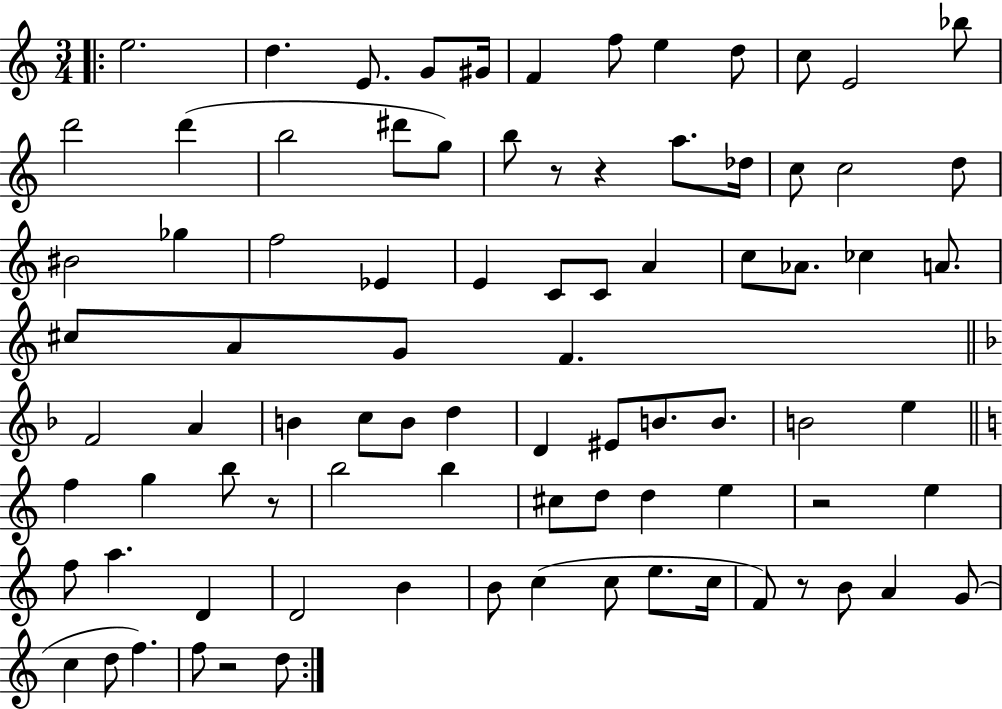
E5/h. D5/q. E4/e. G4/e G#4/s F4/q F5/e E5/q D5/e C5/e E4/h Bb5/e D6/h D6/q B5/h D#6/e G5/e B5/e R/e R/q A5/e. Db5/s C5/e C5/h D5/e B#4/h Gb5/q F5/h Eb4/q E4/q C4/e C4/e A4/q C5/e Ab4/e. Cb5/q A4/e. C#5/e A4/e G4/e F4/q. F4/h A4/q B4/q C5/e B4/e D5/q D4/q E#4/e B4/e. B4/e. B4/h E5/q F5/q G5/q B5/e R/e B5/h B5/q C#5/e D5/e D5/q E5/q R/h E5/q F5/e A5/q. D4/q D4/h B4/q B4/e C5/q C5/e E5/e. C5/s F4/e R/e B4/e A4/q G4/e C5/q D5/e F5/q. F5/e R/h D5/e